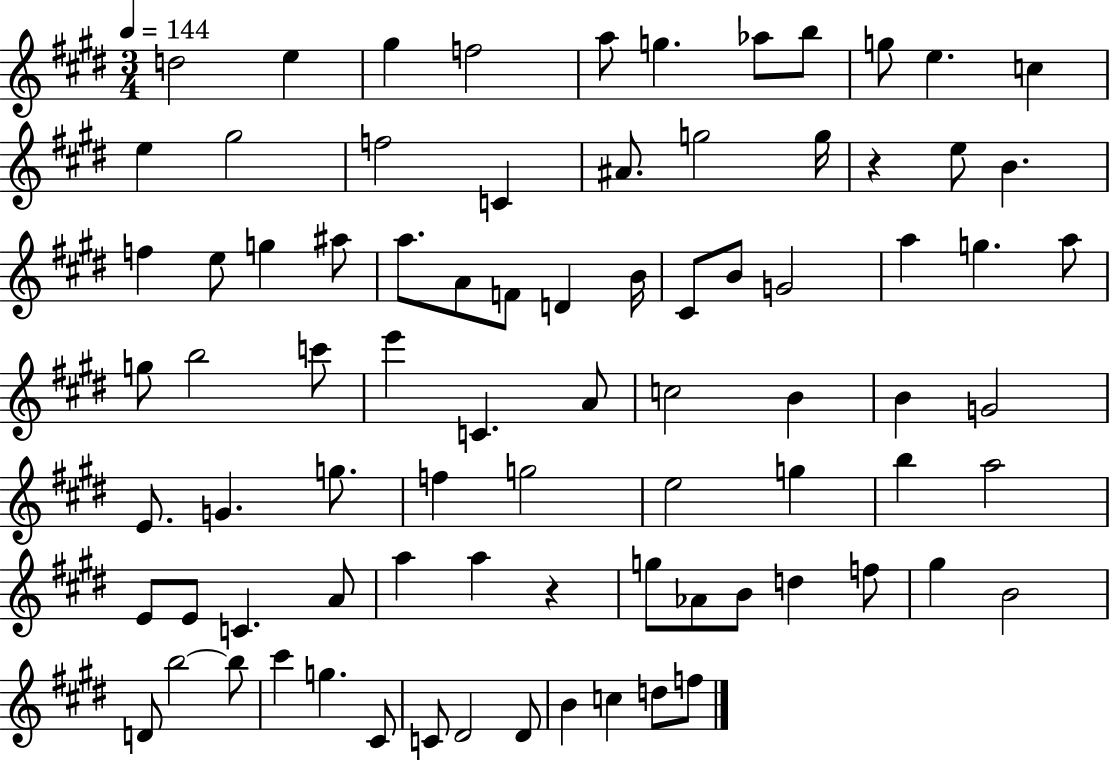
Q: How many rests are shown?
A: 2